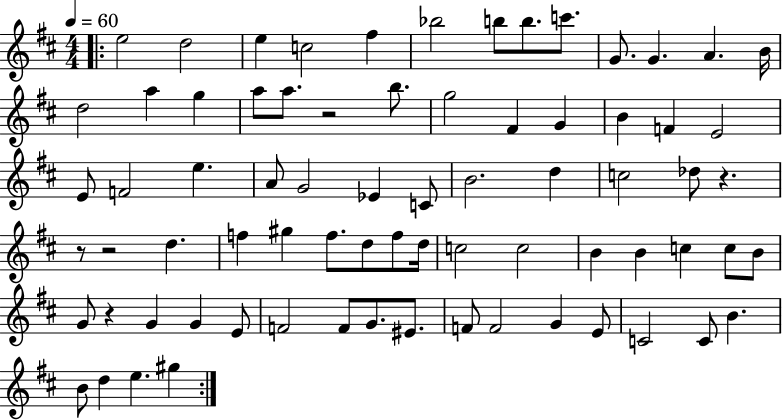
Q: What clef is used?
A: treble